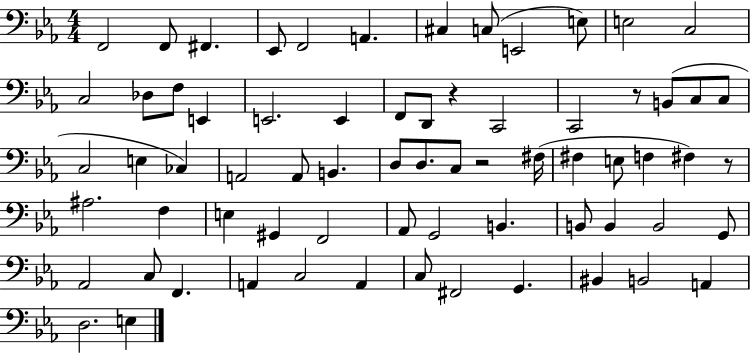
{
  \clef bass
  \numericTimeSignature
  \time 4/4
  \key ees \major
  f,2 f,8 fis,4. | ees,8 f,2 a,4. | cis4 c8( e,2 e8) | e2 c2 | \break c2 des8 f8 e,4 | e,2. e,4 | f,8 d,8 r4 c,2 | c,2 r8 b,8( c8 c8 | \break c2 e4 ces4) | a,2 a,8 b,4. | d8 d8. c8 r2 fis16( | fis4 e8 f4 fis4) r8 | \break ais2. f4 | e4 gis,4 f,2 | aes,8 g,2 b,4. | b,8 b,4 b,2 g,8 | \break aes,2 c8 f,4. | a,4 c2 a,4 | c8 fis,2 g,4. | bis,4 b,2 a,4 | \break d2. e4 | \bar "|."
}